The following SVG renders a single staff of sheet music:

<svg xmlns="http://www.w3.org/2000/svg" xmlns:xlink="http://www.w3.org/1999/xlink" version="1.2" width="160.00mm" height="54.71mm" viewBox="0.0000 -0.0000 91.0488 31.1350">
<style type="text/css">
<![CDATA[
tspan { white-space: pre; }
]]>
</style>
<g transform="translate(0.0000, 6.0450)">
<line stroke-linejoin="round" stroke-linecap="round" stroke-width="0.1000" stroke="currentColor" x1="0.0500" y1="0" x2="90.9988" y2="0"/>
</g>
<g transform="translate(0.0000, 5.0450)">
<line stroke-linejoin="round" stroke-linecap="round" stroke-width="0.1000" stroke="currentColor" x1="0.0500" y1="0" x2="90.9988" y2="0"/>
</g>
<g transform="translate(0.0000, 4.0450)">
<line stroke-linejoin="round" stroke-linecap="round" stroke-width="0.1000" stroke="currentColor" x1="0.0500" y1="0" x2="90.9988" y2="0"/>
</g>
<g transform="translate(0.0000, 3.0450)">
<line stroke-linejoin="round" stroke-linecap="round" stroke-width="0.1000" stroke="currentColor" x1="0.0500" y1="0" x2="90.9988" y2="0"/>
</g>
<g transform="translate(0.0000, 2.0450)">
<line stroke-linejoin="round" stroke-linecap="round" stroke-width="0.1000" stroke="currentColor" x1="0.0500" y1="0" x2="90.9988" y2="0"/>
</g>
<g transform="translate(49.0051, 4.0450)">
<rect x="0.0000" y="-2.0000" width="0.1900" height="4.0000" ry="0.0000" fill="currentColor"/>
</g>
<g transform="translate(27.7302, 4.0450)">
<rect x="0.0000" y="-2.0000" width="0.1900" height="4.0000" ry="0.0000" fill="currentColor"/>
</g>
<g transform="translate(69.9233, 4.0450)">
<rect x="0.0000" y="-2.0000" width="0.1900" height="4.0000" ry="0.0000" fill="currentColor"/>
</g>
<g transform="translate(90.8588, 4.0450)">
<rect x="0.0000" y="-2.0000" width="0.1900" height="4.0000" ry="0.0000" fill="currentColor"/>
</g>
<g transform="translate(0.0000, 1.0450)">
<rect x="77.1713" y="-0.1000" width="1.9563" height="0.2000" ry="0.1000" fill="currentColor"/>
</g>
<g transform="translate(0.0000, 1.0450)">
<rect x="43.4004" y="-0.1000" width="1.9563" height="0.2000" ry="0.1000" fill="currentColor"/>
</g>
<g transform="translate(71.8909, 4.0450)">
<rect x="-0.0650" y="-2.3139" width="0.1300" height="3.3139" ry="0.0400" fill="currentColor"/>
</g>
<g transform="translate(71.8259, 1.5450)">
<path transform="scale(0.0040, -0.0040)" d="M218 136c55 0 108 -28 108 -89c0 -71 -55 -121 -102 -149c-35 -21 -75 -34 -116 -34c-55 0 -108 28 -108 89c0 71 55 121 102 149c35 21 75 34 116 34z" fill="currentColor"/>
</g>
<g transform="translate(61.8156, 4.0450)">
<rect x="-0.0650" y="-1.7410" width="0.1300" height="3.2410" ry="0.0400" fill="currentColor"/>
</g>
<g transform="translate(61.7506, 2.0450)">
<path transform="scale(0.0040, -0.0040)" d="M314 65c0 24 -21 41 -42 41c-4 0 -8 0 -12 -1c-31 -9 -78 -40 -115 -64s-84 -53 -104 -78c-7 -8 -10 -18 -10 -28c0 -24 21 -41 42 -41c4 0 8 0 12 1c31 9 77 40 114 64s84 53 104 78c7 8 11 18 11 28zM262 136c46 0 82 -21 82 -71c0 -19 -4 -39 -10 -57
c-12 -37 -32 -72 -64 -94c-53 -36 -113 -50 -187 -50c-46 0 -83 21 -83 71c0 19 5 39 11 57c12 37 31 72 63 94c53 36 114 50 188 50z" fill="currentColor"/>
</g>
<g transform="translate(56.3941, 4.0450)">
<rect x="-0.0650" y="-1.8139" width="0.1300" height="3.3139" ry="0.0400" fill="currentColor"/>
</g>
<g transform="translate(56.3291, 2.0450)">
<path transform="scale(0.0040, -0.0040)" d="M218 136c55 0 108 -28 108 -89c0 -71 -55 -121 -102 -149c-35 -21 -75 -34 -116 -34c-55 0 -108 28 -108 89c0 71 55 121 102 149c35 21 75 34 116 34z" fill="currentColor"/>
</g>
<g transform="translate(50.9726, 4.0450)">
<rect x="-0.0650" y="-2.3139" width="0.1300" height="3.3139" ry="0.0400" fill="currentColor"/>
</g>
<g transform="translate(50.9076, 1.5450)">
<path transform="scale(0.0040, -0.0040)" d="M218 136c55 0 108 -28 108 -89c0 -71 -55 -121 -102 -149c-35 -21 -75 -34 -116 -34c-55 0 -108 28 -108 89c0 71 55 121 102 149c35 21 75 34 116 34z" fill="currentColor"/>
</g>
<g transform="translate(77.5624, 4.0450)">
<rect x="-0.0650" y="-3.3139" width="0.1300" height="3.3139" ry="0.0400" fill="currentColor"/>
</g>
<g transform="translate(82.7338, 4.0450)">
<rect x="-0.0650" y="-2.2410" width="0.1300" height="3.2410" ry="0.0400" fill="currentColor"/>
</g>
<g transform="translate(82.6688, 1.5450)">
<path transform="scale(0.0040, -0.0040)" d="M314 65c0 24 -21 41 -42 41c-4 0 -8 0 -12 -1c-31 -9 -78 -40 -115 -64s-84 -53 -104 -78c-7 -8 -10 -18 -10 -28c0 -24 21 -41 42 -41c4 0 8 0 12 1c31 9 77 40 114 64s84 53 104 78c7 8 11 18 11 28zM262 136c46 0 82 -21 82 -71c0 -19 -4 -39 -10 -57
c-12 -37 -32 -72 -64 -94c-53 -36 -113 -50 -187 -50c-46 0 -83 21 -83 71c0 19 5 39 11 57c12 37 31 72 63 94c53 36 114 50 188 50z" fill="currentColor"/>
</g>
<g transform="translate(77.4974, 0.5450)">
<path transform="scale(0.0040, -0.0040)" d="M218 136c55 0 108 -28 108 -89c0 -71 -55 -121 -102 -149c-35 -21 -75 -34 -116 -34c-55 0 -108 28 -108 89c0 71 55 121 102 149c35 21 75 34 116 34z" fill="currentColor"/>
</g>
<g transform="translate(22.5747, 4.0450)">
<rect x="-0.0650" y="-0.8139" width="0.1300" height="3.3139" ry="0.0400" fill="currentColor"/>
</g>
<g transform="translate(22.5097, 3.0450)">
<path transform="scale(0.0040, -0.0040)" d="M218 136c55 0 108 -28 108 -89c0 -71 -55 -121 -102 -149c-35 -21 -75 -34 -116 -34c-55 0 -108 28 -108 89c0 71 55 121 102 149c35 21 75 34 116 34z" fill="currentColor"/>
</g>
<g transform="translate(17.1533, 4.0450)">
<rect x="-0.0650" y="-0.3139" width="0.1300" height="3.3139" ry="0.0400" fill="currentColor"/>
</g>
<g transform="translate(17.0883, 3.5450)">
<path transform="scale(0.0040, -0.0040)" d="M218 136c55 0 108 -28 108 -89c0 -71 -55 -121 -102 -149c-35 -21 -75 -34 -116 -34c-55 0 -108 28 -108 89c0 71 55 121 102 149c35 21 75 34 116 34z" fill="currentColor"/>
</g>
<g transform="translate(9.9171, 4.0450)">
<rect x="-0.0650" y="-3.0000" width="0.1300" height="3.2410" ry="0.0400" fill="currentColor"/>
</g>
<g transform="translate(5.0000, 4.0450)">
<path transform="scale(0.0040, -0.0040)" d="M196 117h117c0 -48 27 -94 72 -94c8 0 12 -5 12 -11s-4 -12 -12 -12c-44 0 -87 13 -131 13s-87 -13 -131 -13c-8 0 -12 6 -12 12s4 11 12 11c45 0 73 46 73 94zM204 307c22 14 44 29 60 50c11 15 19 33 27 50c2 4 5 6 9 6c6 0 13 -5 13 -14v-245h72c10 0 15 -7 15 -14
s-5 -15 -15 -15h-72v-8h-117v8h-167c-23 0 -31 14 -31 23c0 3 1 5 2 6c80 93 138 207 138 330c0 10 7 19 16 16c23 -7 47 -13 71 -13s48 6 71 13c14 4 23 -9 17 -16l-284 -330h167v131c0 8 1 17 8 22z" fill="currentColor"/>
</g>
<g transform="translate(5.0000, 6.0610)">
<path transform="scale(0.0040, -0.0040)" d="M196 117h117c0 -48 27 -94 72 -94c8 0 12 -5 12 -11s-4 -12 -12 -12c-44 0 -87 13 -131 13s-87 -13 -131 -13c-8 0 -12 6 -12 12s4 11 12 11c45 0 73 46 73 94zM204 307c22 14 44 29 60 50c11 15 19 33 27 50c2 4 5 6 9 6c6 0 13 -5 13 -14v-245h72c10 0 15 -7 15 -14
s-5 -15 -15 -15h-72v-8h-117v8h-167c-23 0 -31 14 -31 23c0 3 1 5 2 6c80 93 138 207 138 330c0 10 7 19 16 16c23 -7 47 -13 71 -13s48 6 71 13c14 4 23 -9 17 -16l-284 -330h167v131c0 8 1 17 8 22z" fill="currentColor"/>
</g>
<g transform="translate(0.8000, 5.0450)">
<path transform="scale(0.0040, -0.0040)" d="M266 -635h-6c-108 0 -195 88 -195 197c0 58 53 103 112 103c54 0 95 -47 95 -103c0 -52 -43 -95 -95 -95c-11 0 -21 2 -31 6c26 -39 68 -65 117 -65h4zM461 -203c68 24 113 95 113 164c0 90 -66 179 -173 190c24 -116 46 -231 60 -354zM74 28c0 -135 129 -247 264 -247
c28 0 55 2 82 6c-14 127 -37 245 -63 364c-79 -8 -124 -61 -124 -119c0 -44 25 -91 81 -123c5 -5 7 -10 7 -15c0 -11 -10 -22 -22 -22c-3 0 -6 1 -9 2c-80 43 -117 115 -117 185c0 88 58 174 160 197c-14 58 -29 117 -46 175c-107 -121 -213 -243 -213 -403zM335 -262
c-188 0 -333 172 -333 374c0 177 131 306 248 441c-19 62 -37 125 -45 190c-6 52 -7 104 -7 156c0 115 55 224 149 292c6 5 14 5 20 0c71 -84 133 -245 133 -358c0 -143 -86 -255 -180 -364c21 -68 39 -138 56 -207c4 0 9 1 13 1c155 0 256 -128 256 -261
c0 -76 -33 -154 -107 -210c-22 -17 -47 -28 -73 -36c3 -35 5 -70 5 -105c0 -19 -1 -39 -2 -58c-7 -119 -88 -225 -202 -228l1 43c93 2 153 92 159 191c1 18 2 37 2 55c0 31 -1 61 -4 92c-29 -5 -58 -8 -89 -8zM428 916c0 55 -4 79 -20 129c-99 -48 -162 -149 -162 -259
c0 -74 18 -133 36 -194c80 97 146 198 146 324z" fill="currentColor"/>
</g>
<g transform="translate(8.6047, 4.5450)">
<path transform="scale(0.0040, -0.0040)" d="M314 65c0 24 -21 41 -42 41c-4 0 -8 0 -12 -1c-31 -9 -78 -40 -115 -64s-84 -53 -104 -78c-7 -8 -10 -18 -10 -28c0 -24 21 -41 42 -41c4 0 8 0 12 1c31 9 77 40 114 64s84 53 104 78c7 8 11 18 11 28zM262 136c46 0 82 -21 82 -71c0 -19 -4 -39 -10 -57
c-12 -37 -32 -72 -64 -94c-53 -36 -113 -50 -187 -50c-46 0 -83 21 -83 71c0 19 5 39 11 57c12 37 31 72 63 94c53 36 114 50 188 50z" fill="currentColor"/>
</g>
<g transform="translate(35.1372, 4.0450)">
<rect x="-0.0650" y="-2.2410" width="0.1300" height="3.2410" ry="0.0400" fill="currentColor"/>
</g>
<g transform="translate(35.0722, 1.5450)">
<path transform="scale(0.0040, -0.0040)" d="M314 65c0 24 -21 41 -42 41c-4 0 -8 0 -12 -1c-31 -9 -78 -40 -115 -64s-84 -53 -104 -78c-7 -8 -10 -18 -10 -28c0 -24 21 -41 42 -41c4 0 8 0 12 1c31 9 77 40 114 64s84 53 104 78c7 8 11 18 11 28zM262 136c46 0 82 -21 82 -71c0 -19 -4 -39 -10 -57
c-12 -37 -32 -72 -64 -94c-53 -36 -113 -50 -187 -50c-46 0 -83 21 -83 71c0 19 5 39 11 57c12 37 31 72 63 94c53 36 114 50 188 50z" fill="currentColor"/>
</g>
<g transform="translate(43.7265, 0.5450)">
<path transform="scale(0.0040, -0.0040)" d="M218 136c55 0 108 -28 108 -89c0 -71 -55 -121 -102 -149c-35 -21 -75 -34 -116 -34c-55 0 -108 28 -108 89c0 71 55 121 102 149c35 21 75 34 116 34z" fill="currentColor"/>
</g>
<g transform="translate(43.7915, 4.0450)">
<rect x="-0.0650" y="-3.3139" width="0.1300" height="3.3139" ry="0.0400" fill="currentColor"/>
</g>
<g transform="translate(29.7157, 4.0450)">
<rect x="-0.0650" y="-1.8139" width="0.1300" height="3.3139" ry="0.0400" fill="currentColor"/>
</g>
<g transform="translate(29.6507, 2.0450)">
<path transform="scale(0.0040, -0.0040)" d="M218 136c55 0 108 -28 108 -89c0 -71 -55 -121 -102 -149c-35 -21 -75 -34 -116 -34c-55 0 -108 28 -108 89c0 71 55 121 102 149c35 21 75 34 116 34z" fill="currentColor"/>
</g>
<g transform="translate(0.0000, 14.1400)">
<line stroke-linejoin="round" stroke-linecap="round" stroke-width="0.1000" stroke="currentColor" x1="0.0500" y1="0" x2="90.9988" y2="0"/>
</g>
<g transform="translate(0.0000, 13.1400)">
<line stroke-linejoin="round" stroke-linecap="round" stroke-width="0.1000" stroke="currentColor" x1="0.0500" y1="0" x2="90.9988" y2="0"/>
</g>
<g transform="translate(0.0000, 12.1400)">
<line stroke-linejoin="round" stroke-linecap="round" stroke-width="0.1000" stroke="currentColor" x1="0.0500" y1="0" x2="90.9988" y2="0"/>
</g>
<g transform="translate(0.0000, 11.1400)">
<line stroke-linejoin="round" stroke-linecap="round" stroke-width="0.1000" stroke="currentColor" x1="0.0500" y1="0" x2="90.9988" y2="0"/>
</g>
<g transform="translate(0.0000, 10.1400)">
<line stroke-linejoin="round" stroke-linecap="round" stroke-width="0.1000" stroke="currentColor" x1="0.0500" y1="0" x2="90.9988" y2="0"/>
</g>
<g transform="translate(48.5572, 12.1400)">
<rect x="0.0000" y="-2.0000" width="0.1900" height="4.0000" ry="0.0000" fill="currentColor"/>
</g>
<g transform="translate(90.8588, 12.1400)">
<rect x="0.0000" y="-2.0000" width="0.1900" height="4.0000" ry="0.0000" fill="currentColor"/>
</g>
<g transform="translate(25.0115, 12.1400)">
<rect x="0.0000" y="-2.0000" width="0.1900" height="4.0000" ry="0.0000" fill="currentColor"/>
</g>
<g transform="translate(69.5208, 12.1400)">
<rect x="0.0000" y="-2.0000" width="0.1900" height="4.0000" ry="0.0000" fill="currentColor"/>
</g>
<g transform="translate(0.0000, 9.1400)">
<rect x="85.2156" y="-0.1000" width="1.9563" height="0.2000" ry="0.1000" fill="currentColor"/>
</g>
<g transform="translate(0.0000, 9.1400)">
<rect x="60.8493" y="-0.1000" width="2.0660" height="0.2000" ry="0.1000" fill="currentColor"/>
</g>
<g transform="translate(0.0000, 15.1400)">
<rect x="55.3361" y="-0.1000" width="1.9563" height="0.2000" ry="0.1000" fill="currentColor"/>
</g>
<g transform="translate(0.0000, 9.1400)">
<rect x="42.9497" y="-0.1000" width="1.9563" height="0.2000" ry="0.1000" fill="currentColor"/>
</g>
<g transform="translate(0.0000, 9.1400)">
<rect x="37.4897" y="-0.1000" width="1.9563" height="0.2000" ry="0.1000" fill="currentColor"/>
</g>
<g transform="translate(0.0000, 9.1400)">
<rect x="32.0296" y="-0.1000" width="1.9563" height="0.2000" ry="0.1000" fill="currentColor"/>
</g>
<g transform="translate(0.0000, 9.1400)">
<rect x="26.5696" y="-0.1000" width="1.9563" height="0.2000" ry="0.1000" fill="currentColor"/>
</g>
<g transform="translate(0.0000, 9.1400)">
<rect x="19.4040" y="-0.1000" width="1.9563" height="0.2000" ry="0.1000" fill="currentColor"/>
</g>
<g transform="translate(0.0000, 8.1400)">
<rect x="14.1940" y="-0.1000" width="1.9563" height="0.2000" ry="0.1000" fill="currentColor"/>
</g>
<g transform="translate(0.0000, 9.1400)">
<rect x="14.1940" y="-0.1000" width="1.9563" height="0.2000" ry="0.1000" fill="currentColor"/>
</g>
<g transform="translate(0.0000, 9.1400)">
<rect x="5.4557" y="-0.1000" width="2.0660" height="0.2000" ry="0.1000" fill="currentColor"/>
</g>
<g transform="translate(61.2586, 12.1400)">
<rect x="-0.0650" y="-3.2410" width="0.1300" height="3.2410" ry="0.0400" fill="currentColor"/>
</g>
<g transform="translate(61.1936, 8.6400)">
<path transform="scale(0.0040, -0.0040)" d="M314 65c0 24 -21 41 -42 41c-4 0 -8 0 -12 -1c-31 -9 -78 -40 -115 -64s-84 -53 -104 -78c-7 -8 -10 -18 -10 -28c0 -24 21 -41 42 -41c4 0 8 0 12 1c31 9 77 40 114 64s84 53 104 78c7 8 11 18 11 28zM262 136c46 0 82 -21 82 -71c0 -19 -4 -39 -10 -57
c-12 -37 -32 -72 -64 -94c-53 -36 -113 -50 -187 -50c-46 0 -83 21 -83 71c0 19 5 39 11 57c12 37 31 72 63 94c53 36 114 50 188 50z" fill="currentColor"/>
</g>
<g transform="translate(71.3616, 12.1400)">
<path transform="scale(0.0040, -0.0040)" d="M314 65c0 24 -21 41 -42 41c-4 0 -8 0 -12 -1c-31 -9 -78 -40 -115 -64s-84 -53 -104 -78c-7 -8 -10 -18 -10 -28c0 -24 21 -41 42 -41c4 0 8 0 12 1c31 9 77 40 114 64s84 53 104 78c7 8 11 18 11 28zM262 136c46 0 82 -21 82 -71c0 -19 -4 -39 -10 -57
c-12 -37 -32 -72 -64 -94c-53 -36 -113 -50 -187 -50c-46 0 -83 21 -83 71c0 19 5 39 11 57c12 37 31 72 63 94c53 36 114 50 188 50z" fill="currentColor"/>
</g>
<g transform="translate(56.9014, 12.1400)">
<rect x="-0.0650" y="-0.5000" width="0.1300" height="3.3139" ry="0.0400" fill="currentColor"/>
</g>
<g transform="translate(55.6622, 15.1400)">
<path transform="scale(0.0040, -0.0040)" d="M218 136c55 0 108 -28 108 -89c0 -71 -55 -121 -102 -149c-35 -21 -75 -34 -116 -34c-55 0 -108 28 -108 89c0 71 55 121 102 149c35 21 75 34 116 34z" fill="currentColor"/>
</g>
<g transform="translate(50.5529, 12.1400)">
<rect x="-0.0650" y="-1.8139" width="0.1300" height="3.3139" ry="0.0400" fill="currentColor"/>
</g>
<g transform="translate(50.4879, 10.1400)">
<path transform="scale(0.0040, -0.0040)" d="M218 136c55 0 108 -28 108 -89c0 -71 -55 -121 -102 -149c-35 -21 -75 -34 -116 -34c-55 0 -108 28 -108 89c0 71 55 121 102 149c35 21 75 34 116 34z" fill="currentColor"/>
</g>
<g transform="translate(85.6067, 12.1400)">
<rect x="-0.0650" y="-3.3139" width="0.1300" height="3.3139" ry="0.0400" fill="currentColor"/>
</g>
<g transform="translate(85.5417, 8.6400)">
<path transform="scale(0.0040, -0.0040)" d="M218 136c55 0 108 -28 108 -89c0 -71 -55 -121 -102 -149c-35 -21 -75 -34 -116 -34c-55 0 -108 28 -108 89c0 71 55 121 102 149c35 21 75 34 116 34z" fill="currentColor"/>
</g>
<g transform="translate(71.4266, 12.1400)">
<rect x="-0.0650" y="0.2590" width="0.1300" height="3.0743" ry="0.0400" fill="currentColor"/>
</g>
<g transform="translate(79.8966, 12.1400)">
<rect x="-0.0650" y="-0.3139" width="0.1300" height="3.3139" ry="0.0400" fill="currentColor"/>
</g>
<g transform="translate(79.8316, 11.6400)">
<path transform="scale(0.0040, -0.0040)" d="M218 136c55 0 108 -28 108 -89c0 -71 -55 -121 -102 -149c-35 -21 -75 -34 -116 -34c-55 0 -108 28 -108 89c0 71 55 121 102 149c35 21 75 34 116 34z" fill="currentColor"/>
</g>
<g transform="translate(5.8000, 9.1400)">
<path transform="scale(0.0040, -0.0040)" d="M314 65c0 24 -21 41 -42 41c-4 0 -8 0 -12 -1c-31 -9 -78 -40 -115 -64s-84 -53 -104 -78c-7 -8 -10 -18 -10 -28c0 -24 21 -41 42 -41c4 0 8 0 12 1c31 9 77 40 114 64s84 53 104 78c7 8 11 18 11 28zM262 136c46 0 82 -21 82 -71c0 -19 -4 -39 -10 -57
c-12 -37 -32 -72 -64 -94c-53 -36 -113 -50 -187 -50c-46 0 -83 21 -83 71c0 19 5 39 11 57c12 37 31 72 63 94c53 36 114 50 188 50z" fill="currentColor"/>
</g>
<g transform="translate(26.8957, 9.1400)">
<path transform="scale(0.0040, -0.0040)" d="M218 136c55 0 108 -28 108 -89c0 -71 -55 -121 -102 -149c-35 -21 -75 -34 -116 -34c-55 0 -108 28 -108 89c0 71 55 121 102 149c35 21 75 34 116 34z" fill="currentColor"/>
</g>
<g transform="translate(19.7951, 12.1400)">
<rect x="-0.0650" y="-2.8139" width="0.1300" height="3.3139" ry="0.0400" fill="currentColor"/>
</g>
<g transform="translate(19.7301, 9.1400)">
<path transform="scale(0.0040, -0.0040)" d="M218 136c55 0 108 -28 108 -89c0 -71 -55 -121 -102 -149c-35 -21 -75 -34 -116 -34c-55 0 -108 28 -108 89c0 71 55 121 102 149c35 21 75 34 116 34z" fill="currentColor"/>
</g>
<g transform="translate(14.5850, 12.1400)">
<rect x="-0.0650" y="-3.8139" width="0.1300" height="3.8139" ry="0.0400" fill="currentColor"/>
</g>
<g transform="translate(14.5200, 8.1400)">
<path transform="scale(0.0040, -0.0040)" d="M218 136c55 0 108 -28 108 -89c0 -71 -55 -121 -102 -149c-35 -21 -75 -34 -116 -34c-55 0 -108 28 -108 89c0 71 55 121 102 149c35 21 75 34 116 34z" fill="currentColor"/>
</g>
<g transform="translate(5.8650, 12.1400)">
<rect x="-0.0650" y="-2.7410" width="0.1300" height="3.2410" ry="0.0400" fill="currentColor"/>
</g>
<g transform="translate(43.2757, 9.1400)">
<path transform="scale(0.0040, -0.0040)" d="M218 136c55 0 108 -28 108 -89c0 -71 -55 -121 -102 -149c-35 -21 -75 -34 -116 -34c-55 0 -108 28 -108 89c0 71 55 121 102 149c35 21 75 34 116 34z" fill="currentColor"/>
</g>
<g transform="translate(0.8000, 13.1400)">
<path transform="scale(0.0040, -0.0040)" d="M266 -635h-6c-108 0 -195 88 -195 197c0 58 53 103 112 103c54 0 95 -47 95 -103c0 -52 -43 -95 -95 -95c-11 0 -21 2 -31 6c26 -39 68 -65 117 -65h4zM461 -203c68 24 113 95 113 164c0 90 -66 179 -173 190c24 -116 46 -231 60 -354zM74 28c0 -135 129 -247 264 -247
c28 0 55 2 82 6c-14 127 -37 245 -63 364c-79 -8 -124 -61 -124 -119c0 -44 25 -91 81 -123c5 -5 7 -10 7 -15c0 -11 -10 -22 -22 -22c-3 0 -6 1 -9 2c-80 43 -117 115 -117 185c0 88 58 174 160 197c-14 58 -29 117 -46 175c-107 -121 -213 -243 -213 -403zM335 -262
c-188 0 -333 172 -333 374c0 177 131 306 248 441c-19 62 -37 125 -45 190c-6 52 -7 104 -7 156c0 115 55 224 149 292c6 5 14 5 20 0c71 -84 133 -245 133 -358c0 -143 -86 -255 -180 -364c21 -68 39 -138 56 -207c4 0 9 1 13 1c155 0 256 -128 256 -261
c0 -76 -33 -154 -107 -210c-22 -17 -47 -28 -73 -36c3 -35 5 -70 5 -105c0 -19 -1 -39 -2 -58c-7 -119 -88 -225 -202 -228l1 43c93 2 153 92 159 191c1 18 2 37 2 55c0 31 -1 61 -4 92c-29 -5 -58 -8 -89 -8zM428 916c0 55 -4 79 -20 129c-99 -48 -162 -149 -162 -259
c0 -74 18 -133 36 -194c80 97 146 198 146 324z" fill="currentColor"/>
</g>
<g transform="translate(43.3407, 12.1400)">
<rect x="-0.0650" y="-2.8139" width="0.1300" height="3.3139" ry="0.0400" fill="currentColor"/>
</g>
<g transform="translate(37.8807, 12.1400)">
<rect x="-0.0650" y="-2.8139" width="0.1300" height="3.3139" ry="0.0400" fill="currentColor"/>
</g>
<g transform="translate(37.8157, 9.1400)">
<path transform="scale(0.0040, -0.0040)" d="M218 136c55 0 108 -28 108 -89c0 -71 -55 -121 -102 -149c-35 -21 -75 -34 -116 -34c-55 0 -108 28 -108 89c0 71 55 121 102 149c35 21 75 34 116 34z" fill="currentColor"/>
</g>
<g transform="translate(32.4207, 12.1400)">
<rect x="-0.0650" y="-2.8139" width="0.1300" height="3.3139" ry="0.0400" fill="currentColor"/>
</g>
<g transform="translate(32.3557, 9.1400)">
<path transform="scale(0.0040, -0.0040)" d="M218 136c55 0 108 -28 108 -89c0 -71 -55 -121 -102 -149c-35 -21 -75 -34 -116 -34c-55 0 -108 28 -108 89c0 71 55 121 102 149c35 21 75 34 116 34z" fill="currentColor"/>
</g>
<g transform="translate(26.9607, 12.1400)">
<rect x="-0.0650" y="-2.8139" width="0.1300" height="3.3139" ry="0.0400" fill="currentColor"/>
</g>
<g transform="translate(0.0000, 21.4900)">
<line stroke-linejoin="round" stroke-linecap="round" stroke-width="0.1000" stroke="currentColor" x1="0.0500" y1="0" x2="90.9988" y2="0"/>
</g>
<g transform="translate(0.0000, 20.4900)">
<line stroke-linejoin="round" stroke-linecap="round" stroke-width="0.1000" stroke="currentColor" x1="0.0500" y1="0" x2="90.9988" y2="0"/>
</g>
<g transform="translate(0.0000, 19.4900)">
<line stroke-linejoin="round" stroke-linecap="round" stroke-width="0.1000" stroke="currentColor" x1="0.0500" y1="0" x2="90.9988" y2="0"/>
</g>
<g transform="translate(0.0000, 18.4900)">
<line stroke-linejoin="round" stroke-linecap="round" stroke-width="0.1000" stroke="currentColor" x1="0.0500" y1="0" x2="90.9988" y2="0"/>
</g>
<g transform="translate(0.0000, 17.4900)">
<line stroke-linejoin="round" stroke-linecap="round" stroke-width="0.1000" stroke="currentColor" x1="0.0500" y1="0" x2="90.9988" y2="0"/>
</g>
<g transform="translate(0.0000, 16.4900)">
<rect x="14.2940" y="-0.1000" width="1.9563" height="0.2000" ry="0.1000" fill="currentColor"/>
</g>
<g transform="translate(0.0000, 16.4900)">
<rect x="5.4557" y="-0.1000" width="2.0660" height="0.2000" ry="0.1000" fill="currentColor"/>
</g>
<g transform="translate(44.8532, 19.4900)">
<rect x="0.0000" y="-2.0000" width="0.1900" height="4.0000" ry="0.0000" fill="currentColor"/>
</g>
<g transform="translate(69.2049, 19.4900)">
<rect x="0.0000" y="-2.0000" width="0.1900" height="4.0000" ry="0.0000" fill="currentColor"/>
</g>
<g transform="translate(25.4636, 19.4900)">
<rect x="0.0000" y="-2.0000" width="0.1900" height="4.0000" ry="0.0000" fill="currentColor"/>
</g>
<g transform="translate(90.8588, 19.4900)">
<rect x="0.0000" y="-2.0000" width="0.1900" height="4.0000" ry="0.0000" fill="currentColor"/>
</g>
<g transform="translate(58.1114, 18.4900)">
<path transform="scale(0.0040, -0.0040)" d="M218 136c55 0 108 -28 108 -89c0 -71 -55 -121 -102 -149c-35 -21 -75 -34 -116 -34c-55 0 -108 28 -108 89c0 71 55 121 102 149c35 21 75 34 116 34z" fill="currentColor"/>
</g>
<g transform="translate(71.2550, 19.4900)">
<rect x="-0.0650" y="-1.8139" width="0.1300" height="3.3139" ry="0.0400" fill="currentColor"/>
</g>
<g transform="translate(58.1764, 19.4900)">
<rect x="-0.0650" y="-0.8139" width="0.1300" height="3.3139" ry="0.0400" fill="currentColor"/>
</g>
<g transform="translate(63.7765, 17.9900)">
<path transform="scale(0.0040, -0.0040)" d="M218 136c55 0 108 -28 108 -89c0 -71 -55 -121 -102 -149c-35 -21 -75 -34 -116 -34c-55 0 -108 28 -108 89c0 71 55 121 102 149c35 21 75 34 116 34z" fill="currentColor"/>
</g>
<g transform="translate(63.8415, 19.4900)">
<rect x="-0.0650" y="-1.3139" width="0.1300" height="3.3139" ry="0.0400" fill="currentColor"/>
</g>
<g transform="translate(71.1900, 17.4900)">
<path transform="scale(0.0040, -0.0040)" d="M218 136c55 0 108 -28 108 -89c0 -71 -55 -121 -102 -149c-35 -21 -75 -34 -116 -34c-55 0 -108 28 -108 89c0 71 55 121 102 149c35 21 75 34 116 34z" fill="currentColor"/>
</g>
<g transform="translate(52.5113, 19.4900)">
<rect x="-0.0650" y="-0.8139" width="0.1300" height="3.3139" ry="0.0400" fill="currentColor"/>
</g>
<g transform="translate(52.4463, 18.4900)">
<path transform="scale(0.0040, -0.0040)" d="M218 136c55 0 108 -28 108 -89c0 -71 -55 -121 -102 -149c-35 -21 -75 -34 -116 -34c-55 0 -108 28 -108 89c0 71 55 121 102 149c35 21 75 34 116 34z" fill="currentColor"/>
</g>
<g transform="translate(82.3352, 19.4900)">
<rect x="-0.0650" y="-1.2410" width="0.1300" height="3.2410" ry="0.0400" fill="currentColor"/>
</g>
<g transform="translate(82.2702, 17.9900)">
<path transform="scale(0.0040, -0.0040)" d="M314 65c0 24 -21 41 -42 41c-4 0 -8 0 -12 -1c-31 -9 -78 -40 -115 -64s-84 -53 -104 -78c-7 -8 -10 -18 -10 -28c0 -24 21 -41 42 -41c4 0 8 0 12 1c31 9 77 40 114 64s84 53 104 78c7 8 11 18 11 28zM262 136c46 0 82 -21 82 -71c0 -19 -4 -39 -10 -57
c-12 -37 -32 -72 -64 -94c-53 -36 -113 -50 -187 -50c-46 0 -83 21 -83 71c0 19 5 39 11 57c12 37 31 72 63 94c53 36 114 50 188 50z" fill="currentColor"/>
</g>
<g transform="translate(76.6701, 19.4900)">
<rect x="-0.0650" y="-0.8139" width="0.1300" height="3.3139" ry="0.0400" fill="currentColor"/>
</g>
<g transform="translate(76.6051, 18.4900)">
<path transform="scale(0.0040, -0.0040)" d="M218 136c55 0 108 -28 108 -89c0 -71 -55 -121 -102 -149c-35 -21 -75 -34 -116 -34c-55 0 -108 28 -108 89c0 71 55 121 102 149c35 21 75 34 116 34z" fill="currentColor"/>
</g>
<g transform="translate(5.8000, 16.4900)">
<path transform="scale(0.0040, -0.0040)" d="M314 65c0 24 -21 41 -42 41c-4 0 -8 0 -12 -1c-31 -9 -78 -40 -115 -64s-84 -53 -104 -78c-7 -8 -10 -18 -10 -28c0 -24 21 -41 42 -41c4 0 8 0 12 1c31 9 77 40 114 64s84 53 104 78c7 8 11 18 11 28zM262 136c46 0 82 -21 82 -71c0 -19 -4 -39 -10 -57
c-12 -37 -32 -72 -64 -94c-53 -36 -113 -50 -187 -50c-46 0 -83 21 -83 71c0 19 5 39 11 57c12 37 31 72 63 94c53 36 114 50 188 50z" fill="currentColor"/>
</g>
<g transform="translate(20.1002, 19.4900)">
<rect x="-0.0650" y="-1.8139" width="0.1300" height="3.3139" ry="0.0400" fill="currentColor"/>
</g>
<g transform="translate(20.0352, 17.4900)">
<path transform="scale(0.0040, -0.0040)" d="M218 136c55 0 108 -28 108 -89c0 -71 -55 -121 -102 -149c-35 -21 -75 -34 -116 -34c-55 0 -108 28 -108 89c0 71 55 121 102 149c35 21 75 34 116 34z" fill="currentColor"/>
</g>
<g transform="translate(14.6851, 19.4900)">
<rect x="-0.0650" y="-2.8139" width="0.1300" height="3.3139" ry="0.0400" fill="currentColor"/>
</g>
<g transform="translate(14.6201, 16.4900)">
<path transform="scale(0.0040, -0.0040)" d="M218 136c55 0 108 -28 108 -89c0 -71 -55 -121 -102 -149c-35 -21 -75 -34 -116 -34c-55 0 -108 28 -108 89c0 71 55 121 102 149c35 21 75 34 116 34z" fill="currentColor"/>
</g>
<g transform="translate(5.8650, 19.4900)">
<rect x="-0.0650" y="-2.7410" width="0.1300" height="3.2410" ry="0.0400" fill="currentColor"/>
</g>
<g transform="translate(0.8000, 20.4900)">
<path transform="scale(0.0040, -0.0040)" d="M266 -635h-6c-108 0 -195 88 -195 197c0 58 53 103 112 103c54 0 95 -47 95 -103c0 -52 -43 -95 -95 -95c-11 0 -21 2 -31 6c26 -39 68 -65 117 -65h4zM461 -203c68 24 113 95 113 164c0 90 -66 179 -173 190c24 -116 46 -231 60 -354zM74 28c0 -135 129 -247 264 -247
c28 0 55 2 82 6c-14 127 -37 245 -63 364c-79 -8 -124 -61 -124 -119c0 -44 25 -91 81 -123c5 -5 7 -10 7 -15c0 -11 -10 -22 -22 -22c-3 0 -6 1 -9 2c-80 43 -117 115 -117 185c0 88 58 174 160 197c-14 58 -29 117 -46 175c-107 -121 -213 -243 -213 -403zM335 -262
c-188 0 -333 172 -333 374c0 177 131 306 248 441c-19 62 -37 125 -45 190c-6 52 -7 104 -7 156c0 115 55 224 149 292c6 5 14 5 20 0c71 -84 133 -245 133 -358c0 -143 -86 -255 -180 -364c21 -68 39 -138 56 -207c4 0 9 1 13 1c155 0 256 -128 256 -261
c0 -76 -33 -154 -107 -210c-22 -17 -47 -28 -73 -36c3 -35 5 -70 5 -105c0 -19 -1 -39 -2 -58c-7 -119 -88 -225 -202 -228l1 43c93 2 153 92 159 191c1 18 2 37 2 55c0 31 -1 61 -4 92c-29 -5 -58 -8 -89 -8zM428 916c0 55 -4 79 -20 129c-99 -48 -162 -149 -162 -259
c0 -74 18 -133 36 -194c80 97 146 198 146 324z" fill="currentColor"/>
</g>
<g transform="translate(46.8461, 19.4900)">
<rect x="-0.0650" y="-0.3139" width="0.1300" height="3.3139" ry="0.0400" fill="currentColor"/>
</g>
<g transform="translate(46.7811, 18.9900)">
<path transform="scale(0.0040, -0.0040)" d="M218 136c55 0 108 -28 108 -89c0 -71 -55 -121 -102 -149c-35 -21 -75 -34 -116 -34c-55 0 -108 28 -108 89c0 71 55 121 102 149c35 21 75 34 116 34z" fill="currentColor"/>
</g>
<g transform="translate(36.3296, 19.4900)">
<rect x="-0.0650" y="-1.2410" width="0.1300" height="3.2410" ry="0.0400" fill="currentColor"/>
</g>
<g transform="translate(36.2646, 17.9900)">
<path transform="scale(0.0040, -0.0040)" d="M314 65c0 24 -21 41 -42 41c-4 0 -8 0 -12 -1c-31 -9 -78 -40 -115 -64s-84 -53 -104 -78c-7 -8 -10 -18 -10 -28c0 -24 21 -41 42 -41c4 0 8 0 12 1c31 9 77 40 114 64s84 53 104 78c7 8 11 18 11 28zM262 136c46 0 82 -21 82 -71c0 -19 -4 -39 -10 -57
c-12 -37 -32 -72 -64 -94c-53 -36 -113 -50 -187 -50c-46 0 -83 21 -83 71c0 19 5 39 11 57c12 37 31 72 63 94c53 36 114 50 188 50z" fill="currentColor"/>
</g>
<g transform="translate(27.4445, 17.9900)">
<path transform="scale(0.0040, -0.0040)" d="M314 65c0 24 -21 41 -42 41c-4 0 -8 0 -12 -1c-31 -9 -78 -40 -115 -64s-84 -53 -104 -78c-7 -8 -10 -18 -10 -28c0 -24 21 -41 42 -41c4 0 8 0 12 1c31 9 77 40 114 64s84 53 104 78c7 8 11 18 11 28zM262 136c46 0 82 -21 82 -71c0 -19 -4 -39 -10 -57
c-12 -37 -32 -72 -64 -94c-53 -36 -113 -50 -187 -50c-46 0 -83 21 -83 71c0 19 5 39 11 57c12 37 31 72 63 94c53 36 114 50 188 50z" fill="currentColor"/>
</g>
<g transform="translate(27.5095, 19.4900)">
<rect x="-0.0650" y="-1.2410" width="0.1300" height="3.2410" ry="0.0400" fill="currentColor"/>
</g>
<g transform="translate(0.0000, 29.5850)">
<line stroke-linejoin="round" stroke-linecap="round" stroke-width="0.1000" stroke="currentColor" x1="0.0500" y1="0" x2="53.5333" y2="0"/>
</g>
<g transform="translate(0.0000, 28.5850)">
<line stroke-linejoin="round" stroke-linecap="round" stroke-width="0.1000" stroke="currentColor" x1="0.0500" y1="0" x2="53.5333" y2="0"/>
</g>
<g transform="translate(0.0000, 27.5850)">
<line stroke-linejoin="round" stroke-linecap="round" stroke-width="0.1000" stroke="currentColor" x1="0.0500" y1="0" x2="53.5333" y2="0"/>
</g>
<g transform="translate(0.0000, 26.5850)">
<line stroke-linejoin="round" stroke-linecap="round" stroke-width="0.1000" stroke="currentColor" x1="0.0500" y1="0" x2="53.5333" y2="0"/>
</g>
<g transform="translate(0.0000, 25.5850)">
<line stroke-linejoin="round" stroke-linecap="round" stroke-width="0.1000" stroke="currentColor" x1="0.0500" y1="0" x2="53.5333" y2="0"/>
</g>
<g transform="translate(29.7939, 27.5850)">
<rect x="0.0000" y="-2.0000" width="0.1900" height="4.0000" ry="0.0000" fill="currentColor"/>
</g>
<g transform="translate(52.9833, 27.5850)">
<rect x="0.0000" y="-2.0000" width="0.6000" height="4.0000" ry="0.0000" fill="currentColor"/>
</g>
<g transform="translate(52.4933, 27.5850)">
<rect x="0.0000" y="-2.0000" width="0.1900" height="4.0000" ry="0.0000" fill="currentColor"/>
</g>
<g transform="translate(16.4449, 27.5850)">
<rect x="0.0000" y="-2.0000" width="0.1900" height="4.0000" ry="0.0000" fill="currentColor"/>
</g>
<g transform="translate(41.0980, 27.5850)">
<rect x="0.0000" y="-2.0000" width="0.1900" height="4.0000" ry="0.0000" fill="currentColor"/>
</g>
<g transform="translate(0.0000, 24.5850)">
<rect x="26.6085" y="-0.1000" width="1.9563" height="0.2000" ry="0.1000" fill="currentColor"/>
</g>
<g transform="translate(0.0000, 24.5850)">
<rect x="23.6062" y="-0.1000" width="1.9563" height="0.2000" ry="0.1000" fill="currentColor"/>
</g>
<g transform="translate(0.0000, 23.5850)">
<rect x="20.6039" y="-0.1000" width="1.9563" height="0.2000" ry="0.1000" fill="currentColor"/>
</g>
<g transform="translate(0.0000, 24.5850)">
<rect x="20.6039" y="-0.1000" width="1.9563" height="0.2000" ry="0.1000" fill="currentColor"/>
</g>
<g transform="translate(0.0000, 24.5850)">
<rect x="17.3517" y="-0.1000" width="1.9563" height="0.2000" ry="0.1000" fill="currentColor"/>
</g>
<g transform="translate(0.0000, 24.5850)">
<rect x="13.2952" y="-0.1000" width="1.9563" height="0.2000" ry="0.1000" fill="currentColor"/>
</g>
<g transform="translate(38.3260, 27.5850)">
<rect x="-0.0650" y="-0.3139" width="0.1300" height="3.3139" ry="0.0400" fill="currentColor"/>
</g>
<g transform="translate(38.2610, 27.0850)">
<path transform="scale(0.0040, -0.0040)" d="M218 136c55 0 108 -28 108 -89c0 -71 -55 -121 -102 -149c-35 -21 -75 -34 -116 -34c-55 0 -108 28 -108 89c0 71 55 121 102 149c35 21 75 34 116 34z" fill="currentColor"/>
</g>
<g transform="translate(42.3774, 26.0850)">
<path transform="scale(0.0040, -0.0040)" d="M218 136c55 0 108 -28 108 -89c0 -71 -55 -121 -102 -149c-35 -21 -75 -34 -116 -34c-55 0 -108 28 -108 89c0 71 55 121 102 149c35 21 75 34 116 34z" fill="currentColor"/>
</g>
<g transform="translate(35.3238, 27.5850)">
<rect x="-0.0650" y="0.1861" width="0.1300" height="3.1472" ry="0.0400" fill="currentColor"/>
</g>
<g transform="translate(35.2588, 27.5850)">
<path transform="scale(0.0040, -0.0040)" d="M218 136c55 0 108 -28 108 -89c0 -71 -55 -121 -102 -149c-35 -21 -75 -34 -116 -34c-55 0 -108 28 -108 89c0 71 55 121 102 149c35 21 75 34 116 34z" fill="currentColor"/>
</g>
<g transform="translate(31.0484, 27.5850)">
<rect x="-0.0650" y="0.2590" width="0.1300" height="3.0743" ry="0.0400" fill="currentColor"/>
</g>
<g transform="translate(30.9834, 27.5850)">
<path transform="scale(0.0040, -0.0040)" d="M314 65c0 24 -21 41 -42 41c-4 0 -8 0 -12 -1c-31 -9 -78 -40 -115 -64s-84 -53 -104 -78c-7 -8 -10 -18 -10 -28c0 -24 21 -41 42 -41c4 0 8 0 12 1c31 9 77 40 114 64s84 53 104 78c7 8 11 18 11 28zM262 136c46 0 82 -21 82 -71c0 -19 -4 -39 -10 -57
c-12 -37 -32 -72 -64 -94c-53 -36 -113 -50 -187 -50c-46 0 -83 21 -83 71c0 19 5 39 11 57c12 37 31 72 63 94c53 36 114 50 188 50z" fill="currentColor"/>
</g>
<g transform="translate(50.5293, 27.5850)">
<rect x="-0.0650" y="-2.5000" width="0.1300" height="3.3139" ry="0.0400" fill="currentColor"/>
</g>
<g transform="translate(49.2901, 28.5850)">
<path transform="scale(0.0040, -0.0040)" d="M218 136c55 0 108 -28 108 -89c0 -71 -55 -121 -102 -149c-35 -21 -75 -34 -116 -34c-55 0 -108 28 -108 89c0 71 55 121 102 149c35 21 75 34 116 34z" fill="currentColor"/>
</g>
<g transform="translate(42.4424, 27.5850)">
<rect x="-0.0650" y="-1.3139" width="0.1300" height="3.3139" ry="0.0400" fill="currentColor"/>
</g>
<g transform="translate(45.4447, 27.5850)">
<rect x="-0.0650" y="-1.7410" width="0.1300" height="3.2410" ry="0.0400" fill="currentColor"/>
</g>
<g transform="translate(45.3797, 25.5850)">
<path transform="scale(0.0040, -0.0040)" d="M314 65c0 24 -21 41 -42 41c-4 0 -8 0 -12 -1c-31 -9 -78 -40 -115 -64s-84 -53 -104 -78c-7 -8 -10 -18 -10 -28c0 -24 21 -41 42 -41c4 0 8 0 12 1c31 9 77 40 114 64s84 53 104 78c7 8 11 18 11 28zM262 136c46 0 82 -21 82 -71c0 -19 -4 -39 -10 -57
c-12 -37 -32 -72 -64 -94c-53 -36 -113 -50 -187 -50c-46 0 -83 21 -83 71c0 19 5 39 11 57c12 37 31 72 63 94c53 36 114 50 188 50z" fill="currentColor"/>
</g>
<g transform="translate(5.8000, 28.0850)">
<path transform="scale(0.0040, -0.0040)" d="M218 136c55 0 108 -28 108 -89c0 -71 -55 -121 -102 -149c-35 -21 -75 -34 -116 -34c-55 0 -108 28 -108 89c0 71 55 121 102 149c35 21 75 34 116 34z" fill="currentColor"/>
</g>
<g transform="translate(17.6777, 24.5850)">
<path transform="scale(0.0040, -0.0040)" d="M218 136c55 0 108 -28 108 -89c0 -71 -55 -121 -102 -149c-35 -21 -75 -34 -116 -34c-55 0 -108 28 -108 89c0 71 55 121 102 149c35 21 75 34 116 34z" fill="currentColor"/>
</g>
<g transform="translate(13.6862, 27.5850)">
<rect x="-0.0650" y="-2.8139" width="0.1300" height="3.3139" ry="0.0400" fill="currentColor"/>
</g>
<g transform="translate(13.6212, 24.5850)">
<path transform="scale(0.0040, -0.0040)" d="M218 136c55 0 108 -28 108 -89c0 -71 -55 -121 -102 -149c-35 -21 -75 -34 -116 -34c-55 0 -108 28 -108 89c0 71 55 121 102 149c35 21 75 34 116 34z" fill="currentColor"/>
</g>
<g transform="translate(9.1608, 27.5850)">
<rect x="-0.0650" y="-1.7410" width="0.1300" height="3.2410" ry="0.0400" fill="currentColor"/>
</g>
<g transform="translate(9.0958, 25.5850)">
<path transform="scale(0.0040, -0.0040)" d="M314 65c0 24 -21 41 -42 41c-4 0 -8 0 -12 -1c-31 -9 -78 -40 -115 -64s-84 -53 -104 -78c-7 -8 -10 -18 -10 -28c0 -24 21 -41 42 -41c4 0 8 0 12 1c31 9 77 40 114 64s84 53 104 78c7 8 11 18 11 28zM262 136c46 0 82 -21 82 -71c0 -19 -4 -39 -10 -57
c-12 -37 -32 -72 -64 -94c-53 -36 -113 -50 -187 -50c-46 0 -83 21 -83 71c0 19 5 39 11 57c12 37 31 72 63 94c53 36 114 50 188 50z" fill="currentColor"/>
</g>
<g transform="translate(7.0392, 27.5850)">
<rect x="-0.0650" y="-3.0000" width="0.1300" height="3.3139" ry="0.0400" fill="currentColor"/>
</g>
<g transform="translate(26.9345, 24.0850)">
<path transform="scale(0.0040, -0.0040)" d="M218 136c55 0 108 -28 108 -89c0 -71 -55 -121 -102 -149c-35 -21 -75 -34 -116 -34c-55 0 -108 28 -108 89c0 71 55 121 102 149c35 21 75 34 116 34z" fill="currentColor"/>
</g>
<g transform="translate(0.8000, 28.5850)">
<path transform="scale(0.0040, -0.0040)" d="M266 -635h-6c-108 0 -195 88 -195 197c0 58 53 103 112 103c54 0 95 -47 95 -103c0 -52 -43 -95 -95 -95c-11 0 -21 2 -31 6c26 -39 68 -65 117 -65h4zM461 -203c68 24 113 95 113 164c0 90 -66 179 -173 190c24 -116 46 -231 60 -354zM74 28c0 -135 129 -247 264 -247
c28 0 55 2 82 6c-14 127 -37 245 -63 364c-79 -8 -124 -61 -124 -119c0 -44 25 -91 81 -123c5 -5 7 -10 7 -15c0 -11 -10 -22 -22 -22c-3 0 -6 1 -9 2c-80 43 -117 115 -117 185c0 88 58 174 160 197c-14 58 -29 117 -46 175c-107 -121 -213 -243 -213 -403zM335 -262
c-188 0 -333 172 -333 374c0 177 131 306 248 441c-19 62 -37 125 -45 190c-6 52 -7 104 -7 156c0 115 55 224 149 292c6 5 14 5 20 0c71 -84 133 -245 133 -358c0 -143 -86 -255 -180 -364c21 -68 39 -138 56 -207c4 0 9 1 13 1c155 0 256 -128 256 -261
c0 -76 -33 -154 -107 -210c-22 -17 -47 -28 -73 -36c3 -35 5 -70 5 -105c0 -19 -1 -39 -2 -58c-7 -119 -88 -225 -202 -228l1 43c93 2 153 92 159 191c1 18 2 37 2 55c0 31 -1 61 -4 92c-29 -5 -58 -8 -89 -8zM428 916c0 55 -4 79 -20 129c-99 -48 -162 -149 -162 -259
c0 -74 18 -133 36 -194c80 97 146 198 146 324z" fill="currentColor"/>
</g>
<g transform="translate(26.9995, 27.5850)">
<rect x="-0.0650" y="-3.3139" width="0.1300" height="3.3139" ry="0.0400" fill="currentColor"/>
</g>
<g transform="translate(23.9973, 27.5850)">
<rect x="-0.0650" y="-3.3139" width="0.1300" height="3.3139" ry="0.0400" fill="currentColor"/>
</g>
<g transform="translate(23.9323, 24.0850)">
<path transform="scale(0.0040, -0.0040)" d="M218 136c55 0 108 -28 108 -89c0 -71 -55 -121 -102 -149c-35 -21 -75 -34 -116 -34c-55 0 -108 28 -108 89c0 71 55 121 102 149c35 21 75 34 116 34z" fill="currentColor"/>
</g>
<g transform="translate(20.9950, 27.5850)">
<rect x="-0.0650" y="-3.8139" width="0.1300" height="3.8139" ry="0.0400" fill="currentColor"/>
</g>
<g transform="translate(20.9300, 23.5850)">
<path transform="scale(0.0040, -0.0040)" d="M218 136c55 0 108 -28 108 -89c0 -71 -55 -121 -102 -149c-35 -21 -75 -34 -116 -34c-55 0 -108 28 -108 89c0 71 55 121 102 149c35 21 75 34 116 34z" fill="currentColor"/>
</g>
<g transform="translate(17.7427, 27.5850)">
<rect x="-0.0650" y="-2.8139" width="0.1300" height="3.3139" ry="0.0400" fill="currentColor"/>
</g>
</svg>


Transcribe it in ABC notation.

X:1
T:
M:4/4
L:1/8
K:C
A4 c2 d2 | f2 g4 b2 | g2 f2 f4 | g2 b2 g4 |
a4 c'2 a2 | a2 a2 a2 a2 | f2 C2 b4 | B4 c2 b2 |
a4 a2 f2 | e4 e4 | c2 d2 d2 e2 | f2 d2 e4 |
A2 f4 a2 | a2 c'2 b2 b2 | B4 B2 c2 | e2 f4 G2 |]